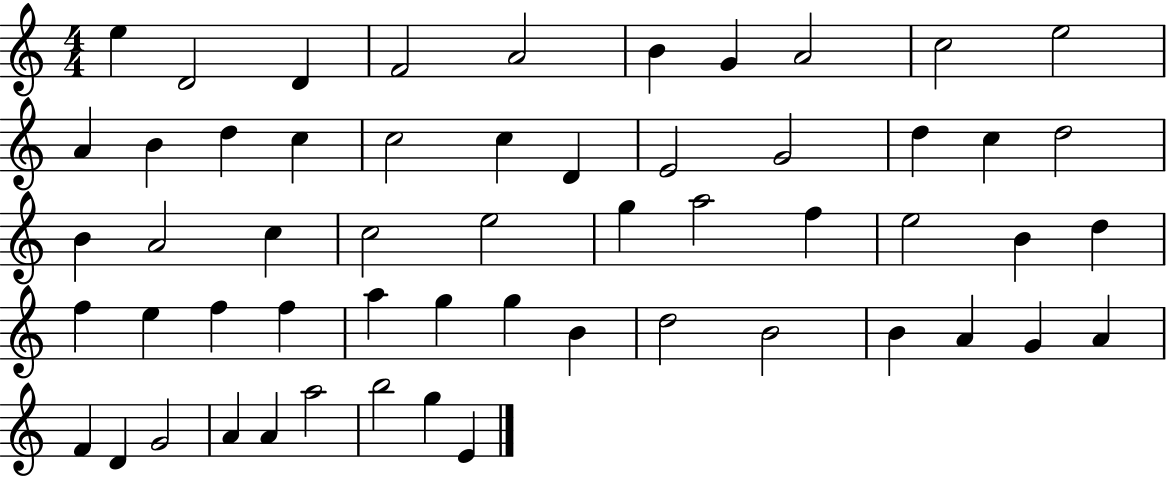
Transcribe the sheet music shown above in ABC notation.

X:1
T:
M:4/4
L:1/8
K:C
e2 D4 D2 | F4 A4 | B2 G2 A4 | c4 e4 |
A2 B2 d2 c2 | c4 c2 D2 | E4 G4 | d2 c2 d4 |
B2 A4 c2 | c4 e4 | g2 a4 f2 | e4 B2 d2 |
f2 e2 f2 f2 | a2 g2 g2 B2 | d4 B4 | B2 A2 G2 A2 |
F2 D2 G4 | A2 A2 a4 | b4 g2 E2 |]